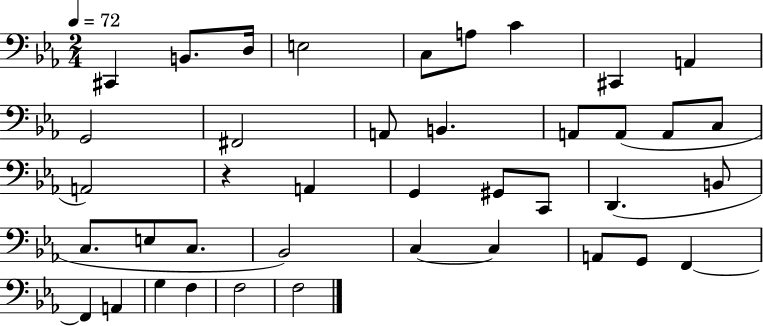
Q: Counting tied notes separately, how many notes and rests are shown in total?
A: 40